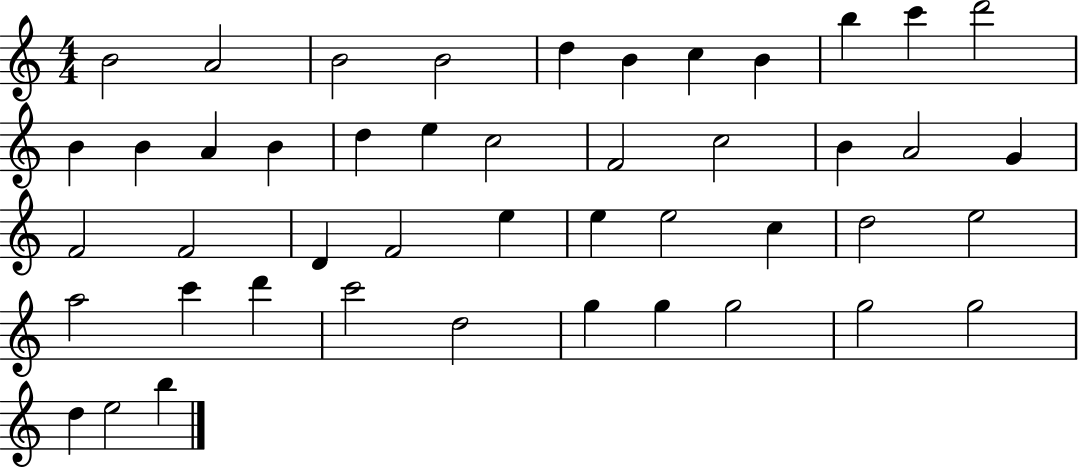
X:1
T:
M:4/4
L:1/8
K:C
B4 A4 | B4 B4 | d2 B2 c2 B2 | b2 c'2 d'4 |
B2 B2 A2 B2 | d2 e2 c4 | F4 c4 | B2 A4 G2 |
F4 F4 | D2 F4 e2 | e2 e4 c2 | d4 e4 |
a4 c'2 d'2 | c'4 d4 | g2 g2 g4 | g4 g4 |
d2 e4 b2 |]